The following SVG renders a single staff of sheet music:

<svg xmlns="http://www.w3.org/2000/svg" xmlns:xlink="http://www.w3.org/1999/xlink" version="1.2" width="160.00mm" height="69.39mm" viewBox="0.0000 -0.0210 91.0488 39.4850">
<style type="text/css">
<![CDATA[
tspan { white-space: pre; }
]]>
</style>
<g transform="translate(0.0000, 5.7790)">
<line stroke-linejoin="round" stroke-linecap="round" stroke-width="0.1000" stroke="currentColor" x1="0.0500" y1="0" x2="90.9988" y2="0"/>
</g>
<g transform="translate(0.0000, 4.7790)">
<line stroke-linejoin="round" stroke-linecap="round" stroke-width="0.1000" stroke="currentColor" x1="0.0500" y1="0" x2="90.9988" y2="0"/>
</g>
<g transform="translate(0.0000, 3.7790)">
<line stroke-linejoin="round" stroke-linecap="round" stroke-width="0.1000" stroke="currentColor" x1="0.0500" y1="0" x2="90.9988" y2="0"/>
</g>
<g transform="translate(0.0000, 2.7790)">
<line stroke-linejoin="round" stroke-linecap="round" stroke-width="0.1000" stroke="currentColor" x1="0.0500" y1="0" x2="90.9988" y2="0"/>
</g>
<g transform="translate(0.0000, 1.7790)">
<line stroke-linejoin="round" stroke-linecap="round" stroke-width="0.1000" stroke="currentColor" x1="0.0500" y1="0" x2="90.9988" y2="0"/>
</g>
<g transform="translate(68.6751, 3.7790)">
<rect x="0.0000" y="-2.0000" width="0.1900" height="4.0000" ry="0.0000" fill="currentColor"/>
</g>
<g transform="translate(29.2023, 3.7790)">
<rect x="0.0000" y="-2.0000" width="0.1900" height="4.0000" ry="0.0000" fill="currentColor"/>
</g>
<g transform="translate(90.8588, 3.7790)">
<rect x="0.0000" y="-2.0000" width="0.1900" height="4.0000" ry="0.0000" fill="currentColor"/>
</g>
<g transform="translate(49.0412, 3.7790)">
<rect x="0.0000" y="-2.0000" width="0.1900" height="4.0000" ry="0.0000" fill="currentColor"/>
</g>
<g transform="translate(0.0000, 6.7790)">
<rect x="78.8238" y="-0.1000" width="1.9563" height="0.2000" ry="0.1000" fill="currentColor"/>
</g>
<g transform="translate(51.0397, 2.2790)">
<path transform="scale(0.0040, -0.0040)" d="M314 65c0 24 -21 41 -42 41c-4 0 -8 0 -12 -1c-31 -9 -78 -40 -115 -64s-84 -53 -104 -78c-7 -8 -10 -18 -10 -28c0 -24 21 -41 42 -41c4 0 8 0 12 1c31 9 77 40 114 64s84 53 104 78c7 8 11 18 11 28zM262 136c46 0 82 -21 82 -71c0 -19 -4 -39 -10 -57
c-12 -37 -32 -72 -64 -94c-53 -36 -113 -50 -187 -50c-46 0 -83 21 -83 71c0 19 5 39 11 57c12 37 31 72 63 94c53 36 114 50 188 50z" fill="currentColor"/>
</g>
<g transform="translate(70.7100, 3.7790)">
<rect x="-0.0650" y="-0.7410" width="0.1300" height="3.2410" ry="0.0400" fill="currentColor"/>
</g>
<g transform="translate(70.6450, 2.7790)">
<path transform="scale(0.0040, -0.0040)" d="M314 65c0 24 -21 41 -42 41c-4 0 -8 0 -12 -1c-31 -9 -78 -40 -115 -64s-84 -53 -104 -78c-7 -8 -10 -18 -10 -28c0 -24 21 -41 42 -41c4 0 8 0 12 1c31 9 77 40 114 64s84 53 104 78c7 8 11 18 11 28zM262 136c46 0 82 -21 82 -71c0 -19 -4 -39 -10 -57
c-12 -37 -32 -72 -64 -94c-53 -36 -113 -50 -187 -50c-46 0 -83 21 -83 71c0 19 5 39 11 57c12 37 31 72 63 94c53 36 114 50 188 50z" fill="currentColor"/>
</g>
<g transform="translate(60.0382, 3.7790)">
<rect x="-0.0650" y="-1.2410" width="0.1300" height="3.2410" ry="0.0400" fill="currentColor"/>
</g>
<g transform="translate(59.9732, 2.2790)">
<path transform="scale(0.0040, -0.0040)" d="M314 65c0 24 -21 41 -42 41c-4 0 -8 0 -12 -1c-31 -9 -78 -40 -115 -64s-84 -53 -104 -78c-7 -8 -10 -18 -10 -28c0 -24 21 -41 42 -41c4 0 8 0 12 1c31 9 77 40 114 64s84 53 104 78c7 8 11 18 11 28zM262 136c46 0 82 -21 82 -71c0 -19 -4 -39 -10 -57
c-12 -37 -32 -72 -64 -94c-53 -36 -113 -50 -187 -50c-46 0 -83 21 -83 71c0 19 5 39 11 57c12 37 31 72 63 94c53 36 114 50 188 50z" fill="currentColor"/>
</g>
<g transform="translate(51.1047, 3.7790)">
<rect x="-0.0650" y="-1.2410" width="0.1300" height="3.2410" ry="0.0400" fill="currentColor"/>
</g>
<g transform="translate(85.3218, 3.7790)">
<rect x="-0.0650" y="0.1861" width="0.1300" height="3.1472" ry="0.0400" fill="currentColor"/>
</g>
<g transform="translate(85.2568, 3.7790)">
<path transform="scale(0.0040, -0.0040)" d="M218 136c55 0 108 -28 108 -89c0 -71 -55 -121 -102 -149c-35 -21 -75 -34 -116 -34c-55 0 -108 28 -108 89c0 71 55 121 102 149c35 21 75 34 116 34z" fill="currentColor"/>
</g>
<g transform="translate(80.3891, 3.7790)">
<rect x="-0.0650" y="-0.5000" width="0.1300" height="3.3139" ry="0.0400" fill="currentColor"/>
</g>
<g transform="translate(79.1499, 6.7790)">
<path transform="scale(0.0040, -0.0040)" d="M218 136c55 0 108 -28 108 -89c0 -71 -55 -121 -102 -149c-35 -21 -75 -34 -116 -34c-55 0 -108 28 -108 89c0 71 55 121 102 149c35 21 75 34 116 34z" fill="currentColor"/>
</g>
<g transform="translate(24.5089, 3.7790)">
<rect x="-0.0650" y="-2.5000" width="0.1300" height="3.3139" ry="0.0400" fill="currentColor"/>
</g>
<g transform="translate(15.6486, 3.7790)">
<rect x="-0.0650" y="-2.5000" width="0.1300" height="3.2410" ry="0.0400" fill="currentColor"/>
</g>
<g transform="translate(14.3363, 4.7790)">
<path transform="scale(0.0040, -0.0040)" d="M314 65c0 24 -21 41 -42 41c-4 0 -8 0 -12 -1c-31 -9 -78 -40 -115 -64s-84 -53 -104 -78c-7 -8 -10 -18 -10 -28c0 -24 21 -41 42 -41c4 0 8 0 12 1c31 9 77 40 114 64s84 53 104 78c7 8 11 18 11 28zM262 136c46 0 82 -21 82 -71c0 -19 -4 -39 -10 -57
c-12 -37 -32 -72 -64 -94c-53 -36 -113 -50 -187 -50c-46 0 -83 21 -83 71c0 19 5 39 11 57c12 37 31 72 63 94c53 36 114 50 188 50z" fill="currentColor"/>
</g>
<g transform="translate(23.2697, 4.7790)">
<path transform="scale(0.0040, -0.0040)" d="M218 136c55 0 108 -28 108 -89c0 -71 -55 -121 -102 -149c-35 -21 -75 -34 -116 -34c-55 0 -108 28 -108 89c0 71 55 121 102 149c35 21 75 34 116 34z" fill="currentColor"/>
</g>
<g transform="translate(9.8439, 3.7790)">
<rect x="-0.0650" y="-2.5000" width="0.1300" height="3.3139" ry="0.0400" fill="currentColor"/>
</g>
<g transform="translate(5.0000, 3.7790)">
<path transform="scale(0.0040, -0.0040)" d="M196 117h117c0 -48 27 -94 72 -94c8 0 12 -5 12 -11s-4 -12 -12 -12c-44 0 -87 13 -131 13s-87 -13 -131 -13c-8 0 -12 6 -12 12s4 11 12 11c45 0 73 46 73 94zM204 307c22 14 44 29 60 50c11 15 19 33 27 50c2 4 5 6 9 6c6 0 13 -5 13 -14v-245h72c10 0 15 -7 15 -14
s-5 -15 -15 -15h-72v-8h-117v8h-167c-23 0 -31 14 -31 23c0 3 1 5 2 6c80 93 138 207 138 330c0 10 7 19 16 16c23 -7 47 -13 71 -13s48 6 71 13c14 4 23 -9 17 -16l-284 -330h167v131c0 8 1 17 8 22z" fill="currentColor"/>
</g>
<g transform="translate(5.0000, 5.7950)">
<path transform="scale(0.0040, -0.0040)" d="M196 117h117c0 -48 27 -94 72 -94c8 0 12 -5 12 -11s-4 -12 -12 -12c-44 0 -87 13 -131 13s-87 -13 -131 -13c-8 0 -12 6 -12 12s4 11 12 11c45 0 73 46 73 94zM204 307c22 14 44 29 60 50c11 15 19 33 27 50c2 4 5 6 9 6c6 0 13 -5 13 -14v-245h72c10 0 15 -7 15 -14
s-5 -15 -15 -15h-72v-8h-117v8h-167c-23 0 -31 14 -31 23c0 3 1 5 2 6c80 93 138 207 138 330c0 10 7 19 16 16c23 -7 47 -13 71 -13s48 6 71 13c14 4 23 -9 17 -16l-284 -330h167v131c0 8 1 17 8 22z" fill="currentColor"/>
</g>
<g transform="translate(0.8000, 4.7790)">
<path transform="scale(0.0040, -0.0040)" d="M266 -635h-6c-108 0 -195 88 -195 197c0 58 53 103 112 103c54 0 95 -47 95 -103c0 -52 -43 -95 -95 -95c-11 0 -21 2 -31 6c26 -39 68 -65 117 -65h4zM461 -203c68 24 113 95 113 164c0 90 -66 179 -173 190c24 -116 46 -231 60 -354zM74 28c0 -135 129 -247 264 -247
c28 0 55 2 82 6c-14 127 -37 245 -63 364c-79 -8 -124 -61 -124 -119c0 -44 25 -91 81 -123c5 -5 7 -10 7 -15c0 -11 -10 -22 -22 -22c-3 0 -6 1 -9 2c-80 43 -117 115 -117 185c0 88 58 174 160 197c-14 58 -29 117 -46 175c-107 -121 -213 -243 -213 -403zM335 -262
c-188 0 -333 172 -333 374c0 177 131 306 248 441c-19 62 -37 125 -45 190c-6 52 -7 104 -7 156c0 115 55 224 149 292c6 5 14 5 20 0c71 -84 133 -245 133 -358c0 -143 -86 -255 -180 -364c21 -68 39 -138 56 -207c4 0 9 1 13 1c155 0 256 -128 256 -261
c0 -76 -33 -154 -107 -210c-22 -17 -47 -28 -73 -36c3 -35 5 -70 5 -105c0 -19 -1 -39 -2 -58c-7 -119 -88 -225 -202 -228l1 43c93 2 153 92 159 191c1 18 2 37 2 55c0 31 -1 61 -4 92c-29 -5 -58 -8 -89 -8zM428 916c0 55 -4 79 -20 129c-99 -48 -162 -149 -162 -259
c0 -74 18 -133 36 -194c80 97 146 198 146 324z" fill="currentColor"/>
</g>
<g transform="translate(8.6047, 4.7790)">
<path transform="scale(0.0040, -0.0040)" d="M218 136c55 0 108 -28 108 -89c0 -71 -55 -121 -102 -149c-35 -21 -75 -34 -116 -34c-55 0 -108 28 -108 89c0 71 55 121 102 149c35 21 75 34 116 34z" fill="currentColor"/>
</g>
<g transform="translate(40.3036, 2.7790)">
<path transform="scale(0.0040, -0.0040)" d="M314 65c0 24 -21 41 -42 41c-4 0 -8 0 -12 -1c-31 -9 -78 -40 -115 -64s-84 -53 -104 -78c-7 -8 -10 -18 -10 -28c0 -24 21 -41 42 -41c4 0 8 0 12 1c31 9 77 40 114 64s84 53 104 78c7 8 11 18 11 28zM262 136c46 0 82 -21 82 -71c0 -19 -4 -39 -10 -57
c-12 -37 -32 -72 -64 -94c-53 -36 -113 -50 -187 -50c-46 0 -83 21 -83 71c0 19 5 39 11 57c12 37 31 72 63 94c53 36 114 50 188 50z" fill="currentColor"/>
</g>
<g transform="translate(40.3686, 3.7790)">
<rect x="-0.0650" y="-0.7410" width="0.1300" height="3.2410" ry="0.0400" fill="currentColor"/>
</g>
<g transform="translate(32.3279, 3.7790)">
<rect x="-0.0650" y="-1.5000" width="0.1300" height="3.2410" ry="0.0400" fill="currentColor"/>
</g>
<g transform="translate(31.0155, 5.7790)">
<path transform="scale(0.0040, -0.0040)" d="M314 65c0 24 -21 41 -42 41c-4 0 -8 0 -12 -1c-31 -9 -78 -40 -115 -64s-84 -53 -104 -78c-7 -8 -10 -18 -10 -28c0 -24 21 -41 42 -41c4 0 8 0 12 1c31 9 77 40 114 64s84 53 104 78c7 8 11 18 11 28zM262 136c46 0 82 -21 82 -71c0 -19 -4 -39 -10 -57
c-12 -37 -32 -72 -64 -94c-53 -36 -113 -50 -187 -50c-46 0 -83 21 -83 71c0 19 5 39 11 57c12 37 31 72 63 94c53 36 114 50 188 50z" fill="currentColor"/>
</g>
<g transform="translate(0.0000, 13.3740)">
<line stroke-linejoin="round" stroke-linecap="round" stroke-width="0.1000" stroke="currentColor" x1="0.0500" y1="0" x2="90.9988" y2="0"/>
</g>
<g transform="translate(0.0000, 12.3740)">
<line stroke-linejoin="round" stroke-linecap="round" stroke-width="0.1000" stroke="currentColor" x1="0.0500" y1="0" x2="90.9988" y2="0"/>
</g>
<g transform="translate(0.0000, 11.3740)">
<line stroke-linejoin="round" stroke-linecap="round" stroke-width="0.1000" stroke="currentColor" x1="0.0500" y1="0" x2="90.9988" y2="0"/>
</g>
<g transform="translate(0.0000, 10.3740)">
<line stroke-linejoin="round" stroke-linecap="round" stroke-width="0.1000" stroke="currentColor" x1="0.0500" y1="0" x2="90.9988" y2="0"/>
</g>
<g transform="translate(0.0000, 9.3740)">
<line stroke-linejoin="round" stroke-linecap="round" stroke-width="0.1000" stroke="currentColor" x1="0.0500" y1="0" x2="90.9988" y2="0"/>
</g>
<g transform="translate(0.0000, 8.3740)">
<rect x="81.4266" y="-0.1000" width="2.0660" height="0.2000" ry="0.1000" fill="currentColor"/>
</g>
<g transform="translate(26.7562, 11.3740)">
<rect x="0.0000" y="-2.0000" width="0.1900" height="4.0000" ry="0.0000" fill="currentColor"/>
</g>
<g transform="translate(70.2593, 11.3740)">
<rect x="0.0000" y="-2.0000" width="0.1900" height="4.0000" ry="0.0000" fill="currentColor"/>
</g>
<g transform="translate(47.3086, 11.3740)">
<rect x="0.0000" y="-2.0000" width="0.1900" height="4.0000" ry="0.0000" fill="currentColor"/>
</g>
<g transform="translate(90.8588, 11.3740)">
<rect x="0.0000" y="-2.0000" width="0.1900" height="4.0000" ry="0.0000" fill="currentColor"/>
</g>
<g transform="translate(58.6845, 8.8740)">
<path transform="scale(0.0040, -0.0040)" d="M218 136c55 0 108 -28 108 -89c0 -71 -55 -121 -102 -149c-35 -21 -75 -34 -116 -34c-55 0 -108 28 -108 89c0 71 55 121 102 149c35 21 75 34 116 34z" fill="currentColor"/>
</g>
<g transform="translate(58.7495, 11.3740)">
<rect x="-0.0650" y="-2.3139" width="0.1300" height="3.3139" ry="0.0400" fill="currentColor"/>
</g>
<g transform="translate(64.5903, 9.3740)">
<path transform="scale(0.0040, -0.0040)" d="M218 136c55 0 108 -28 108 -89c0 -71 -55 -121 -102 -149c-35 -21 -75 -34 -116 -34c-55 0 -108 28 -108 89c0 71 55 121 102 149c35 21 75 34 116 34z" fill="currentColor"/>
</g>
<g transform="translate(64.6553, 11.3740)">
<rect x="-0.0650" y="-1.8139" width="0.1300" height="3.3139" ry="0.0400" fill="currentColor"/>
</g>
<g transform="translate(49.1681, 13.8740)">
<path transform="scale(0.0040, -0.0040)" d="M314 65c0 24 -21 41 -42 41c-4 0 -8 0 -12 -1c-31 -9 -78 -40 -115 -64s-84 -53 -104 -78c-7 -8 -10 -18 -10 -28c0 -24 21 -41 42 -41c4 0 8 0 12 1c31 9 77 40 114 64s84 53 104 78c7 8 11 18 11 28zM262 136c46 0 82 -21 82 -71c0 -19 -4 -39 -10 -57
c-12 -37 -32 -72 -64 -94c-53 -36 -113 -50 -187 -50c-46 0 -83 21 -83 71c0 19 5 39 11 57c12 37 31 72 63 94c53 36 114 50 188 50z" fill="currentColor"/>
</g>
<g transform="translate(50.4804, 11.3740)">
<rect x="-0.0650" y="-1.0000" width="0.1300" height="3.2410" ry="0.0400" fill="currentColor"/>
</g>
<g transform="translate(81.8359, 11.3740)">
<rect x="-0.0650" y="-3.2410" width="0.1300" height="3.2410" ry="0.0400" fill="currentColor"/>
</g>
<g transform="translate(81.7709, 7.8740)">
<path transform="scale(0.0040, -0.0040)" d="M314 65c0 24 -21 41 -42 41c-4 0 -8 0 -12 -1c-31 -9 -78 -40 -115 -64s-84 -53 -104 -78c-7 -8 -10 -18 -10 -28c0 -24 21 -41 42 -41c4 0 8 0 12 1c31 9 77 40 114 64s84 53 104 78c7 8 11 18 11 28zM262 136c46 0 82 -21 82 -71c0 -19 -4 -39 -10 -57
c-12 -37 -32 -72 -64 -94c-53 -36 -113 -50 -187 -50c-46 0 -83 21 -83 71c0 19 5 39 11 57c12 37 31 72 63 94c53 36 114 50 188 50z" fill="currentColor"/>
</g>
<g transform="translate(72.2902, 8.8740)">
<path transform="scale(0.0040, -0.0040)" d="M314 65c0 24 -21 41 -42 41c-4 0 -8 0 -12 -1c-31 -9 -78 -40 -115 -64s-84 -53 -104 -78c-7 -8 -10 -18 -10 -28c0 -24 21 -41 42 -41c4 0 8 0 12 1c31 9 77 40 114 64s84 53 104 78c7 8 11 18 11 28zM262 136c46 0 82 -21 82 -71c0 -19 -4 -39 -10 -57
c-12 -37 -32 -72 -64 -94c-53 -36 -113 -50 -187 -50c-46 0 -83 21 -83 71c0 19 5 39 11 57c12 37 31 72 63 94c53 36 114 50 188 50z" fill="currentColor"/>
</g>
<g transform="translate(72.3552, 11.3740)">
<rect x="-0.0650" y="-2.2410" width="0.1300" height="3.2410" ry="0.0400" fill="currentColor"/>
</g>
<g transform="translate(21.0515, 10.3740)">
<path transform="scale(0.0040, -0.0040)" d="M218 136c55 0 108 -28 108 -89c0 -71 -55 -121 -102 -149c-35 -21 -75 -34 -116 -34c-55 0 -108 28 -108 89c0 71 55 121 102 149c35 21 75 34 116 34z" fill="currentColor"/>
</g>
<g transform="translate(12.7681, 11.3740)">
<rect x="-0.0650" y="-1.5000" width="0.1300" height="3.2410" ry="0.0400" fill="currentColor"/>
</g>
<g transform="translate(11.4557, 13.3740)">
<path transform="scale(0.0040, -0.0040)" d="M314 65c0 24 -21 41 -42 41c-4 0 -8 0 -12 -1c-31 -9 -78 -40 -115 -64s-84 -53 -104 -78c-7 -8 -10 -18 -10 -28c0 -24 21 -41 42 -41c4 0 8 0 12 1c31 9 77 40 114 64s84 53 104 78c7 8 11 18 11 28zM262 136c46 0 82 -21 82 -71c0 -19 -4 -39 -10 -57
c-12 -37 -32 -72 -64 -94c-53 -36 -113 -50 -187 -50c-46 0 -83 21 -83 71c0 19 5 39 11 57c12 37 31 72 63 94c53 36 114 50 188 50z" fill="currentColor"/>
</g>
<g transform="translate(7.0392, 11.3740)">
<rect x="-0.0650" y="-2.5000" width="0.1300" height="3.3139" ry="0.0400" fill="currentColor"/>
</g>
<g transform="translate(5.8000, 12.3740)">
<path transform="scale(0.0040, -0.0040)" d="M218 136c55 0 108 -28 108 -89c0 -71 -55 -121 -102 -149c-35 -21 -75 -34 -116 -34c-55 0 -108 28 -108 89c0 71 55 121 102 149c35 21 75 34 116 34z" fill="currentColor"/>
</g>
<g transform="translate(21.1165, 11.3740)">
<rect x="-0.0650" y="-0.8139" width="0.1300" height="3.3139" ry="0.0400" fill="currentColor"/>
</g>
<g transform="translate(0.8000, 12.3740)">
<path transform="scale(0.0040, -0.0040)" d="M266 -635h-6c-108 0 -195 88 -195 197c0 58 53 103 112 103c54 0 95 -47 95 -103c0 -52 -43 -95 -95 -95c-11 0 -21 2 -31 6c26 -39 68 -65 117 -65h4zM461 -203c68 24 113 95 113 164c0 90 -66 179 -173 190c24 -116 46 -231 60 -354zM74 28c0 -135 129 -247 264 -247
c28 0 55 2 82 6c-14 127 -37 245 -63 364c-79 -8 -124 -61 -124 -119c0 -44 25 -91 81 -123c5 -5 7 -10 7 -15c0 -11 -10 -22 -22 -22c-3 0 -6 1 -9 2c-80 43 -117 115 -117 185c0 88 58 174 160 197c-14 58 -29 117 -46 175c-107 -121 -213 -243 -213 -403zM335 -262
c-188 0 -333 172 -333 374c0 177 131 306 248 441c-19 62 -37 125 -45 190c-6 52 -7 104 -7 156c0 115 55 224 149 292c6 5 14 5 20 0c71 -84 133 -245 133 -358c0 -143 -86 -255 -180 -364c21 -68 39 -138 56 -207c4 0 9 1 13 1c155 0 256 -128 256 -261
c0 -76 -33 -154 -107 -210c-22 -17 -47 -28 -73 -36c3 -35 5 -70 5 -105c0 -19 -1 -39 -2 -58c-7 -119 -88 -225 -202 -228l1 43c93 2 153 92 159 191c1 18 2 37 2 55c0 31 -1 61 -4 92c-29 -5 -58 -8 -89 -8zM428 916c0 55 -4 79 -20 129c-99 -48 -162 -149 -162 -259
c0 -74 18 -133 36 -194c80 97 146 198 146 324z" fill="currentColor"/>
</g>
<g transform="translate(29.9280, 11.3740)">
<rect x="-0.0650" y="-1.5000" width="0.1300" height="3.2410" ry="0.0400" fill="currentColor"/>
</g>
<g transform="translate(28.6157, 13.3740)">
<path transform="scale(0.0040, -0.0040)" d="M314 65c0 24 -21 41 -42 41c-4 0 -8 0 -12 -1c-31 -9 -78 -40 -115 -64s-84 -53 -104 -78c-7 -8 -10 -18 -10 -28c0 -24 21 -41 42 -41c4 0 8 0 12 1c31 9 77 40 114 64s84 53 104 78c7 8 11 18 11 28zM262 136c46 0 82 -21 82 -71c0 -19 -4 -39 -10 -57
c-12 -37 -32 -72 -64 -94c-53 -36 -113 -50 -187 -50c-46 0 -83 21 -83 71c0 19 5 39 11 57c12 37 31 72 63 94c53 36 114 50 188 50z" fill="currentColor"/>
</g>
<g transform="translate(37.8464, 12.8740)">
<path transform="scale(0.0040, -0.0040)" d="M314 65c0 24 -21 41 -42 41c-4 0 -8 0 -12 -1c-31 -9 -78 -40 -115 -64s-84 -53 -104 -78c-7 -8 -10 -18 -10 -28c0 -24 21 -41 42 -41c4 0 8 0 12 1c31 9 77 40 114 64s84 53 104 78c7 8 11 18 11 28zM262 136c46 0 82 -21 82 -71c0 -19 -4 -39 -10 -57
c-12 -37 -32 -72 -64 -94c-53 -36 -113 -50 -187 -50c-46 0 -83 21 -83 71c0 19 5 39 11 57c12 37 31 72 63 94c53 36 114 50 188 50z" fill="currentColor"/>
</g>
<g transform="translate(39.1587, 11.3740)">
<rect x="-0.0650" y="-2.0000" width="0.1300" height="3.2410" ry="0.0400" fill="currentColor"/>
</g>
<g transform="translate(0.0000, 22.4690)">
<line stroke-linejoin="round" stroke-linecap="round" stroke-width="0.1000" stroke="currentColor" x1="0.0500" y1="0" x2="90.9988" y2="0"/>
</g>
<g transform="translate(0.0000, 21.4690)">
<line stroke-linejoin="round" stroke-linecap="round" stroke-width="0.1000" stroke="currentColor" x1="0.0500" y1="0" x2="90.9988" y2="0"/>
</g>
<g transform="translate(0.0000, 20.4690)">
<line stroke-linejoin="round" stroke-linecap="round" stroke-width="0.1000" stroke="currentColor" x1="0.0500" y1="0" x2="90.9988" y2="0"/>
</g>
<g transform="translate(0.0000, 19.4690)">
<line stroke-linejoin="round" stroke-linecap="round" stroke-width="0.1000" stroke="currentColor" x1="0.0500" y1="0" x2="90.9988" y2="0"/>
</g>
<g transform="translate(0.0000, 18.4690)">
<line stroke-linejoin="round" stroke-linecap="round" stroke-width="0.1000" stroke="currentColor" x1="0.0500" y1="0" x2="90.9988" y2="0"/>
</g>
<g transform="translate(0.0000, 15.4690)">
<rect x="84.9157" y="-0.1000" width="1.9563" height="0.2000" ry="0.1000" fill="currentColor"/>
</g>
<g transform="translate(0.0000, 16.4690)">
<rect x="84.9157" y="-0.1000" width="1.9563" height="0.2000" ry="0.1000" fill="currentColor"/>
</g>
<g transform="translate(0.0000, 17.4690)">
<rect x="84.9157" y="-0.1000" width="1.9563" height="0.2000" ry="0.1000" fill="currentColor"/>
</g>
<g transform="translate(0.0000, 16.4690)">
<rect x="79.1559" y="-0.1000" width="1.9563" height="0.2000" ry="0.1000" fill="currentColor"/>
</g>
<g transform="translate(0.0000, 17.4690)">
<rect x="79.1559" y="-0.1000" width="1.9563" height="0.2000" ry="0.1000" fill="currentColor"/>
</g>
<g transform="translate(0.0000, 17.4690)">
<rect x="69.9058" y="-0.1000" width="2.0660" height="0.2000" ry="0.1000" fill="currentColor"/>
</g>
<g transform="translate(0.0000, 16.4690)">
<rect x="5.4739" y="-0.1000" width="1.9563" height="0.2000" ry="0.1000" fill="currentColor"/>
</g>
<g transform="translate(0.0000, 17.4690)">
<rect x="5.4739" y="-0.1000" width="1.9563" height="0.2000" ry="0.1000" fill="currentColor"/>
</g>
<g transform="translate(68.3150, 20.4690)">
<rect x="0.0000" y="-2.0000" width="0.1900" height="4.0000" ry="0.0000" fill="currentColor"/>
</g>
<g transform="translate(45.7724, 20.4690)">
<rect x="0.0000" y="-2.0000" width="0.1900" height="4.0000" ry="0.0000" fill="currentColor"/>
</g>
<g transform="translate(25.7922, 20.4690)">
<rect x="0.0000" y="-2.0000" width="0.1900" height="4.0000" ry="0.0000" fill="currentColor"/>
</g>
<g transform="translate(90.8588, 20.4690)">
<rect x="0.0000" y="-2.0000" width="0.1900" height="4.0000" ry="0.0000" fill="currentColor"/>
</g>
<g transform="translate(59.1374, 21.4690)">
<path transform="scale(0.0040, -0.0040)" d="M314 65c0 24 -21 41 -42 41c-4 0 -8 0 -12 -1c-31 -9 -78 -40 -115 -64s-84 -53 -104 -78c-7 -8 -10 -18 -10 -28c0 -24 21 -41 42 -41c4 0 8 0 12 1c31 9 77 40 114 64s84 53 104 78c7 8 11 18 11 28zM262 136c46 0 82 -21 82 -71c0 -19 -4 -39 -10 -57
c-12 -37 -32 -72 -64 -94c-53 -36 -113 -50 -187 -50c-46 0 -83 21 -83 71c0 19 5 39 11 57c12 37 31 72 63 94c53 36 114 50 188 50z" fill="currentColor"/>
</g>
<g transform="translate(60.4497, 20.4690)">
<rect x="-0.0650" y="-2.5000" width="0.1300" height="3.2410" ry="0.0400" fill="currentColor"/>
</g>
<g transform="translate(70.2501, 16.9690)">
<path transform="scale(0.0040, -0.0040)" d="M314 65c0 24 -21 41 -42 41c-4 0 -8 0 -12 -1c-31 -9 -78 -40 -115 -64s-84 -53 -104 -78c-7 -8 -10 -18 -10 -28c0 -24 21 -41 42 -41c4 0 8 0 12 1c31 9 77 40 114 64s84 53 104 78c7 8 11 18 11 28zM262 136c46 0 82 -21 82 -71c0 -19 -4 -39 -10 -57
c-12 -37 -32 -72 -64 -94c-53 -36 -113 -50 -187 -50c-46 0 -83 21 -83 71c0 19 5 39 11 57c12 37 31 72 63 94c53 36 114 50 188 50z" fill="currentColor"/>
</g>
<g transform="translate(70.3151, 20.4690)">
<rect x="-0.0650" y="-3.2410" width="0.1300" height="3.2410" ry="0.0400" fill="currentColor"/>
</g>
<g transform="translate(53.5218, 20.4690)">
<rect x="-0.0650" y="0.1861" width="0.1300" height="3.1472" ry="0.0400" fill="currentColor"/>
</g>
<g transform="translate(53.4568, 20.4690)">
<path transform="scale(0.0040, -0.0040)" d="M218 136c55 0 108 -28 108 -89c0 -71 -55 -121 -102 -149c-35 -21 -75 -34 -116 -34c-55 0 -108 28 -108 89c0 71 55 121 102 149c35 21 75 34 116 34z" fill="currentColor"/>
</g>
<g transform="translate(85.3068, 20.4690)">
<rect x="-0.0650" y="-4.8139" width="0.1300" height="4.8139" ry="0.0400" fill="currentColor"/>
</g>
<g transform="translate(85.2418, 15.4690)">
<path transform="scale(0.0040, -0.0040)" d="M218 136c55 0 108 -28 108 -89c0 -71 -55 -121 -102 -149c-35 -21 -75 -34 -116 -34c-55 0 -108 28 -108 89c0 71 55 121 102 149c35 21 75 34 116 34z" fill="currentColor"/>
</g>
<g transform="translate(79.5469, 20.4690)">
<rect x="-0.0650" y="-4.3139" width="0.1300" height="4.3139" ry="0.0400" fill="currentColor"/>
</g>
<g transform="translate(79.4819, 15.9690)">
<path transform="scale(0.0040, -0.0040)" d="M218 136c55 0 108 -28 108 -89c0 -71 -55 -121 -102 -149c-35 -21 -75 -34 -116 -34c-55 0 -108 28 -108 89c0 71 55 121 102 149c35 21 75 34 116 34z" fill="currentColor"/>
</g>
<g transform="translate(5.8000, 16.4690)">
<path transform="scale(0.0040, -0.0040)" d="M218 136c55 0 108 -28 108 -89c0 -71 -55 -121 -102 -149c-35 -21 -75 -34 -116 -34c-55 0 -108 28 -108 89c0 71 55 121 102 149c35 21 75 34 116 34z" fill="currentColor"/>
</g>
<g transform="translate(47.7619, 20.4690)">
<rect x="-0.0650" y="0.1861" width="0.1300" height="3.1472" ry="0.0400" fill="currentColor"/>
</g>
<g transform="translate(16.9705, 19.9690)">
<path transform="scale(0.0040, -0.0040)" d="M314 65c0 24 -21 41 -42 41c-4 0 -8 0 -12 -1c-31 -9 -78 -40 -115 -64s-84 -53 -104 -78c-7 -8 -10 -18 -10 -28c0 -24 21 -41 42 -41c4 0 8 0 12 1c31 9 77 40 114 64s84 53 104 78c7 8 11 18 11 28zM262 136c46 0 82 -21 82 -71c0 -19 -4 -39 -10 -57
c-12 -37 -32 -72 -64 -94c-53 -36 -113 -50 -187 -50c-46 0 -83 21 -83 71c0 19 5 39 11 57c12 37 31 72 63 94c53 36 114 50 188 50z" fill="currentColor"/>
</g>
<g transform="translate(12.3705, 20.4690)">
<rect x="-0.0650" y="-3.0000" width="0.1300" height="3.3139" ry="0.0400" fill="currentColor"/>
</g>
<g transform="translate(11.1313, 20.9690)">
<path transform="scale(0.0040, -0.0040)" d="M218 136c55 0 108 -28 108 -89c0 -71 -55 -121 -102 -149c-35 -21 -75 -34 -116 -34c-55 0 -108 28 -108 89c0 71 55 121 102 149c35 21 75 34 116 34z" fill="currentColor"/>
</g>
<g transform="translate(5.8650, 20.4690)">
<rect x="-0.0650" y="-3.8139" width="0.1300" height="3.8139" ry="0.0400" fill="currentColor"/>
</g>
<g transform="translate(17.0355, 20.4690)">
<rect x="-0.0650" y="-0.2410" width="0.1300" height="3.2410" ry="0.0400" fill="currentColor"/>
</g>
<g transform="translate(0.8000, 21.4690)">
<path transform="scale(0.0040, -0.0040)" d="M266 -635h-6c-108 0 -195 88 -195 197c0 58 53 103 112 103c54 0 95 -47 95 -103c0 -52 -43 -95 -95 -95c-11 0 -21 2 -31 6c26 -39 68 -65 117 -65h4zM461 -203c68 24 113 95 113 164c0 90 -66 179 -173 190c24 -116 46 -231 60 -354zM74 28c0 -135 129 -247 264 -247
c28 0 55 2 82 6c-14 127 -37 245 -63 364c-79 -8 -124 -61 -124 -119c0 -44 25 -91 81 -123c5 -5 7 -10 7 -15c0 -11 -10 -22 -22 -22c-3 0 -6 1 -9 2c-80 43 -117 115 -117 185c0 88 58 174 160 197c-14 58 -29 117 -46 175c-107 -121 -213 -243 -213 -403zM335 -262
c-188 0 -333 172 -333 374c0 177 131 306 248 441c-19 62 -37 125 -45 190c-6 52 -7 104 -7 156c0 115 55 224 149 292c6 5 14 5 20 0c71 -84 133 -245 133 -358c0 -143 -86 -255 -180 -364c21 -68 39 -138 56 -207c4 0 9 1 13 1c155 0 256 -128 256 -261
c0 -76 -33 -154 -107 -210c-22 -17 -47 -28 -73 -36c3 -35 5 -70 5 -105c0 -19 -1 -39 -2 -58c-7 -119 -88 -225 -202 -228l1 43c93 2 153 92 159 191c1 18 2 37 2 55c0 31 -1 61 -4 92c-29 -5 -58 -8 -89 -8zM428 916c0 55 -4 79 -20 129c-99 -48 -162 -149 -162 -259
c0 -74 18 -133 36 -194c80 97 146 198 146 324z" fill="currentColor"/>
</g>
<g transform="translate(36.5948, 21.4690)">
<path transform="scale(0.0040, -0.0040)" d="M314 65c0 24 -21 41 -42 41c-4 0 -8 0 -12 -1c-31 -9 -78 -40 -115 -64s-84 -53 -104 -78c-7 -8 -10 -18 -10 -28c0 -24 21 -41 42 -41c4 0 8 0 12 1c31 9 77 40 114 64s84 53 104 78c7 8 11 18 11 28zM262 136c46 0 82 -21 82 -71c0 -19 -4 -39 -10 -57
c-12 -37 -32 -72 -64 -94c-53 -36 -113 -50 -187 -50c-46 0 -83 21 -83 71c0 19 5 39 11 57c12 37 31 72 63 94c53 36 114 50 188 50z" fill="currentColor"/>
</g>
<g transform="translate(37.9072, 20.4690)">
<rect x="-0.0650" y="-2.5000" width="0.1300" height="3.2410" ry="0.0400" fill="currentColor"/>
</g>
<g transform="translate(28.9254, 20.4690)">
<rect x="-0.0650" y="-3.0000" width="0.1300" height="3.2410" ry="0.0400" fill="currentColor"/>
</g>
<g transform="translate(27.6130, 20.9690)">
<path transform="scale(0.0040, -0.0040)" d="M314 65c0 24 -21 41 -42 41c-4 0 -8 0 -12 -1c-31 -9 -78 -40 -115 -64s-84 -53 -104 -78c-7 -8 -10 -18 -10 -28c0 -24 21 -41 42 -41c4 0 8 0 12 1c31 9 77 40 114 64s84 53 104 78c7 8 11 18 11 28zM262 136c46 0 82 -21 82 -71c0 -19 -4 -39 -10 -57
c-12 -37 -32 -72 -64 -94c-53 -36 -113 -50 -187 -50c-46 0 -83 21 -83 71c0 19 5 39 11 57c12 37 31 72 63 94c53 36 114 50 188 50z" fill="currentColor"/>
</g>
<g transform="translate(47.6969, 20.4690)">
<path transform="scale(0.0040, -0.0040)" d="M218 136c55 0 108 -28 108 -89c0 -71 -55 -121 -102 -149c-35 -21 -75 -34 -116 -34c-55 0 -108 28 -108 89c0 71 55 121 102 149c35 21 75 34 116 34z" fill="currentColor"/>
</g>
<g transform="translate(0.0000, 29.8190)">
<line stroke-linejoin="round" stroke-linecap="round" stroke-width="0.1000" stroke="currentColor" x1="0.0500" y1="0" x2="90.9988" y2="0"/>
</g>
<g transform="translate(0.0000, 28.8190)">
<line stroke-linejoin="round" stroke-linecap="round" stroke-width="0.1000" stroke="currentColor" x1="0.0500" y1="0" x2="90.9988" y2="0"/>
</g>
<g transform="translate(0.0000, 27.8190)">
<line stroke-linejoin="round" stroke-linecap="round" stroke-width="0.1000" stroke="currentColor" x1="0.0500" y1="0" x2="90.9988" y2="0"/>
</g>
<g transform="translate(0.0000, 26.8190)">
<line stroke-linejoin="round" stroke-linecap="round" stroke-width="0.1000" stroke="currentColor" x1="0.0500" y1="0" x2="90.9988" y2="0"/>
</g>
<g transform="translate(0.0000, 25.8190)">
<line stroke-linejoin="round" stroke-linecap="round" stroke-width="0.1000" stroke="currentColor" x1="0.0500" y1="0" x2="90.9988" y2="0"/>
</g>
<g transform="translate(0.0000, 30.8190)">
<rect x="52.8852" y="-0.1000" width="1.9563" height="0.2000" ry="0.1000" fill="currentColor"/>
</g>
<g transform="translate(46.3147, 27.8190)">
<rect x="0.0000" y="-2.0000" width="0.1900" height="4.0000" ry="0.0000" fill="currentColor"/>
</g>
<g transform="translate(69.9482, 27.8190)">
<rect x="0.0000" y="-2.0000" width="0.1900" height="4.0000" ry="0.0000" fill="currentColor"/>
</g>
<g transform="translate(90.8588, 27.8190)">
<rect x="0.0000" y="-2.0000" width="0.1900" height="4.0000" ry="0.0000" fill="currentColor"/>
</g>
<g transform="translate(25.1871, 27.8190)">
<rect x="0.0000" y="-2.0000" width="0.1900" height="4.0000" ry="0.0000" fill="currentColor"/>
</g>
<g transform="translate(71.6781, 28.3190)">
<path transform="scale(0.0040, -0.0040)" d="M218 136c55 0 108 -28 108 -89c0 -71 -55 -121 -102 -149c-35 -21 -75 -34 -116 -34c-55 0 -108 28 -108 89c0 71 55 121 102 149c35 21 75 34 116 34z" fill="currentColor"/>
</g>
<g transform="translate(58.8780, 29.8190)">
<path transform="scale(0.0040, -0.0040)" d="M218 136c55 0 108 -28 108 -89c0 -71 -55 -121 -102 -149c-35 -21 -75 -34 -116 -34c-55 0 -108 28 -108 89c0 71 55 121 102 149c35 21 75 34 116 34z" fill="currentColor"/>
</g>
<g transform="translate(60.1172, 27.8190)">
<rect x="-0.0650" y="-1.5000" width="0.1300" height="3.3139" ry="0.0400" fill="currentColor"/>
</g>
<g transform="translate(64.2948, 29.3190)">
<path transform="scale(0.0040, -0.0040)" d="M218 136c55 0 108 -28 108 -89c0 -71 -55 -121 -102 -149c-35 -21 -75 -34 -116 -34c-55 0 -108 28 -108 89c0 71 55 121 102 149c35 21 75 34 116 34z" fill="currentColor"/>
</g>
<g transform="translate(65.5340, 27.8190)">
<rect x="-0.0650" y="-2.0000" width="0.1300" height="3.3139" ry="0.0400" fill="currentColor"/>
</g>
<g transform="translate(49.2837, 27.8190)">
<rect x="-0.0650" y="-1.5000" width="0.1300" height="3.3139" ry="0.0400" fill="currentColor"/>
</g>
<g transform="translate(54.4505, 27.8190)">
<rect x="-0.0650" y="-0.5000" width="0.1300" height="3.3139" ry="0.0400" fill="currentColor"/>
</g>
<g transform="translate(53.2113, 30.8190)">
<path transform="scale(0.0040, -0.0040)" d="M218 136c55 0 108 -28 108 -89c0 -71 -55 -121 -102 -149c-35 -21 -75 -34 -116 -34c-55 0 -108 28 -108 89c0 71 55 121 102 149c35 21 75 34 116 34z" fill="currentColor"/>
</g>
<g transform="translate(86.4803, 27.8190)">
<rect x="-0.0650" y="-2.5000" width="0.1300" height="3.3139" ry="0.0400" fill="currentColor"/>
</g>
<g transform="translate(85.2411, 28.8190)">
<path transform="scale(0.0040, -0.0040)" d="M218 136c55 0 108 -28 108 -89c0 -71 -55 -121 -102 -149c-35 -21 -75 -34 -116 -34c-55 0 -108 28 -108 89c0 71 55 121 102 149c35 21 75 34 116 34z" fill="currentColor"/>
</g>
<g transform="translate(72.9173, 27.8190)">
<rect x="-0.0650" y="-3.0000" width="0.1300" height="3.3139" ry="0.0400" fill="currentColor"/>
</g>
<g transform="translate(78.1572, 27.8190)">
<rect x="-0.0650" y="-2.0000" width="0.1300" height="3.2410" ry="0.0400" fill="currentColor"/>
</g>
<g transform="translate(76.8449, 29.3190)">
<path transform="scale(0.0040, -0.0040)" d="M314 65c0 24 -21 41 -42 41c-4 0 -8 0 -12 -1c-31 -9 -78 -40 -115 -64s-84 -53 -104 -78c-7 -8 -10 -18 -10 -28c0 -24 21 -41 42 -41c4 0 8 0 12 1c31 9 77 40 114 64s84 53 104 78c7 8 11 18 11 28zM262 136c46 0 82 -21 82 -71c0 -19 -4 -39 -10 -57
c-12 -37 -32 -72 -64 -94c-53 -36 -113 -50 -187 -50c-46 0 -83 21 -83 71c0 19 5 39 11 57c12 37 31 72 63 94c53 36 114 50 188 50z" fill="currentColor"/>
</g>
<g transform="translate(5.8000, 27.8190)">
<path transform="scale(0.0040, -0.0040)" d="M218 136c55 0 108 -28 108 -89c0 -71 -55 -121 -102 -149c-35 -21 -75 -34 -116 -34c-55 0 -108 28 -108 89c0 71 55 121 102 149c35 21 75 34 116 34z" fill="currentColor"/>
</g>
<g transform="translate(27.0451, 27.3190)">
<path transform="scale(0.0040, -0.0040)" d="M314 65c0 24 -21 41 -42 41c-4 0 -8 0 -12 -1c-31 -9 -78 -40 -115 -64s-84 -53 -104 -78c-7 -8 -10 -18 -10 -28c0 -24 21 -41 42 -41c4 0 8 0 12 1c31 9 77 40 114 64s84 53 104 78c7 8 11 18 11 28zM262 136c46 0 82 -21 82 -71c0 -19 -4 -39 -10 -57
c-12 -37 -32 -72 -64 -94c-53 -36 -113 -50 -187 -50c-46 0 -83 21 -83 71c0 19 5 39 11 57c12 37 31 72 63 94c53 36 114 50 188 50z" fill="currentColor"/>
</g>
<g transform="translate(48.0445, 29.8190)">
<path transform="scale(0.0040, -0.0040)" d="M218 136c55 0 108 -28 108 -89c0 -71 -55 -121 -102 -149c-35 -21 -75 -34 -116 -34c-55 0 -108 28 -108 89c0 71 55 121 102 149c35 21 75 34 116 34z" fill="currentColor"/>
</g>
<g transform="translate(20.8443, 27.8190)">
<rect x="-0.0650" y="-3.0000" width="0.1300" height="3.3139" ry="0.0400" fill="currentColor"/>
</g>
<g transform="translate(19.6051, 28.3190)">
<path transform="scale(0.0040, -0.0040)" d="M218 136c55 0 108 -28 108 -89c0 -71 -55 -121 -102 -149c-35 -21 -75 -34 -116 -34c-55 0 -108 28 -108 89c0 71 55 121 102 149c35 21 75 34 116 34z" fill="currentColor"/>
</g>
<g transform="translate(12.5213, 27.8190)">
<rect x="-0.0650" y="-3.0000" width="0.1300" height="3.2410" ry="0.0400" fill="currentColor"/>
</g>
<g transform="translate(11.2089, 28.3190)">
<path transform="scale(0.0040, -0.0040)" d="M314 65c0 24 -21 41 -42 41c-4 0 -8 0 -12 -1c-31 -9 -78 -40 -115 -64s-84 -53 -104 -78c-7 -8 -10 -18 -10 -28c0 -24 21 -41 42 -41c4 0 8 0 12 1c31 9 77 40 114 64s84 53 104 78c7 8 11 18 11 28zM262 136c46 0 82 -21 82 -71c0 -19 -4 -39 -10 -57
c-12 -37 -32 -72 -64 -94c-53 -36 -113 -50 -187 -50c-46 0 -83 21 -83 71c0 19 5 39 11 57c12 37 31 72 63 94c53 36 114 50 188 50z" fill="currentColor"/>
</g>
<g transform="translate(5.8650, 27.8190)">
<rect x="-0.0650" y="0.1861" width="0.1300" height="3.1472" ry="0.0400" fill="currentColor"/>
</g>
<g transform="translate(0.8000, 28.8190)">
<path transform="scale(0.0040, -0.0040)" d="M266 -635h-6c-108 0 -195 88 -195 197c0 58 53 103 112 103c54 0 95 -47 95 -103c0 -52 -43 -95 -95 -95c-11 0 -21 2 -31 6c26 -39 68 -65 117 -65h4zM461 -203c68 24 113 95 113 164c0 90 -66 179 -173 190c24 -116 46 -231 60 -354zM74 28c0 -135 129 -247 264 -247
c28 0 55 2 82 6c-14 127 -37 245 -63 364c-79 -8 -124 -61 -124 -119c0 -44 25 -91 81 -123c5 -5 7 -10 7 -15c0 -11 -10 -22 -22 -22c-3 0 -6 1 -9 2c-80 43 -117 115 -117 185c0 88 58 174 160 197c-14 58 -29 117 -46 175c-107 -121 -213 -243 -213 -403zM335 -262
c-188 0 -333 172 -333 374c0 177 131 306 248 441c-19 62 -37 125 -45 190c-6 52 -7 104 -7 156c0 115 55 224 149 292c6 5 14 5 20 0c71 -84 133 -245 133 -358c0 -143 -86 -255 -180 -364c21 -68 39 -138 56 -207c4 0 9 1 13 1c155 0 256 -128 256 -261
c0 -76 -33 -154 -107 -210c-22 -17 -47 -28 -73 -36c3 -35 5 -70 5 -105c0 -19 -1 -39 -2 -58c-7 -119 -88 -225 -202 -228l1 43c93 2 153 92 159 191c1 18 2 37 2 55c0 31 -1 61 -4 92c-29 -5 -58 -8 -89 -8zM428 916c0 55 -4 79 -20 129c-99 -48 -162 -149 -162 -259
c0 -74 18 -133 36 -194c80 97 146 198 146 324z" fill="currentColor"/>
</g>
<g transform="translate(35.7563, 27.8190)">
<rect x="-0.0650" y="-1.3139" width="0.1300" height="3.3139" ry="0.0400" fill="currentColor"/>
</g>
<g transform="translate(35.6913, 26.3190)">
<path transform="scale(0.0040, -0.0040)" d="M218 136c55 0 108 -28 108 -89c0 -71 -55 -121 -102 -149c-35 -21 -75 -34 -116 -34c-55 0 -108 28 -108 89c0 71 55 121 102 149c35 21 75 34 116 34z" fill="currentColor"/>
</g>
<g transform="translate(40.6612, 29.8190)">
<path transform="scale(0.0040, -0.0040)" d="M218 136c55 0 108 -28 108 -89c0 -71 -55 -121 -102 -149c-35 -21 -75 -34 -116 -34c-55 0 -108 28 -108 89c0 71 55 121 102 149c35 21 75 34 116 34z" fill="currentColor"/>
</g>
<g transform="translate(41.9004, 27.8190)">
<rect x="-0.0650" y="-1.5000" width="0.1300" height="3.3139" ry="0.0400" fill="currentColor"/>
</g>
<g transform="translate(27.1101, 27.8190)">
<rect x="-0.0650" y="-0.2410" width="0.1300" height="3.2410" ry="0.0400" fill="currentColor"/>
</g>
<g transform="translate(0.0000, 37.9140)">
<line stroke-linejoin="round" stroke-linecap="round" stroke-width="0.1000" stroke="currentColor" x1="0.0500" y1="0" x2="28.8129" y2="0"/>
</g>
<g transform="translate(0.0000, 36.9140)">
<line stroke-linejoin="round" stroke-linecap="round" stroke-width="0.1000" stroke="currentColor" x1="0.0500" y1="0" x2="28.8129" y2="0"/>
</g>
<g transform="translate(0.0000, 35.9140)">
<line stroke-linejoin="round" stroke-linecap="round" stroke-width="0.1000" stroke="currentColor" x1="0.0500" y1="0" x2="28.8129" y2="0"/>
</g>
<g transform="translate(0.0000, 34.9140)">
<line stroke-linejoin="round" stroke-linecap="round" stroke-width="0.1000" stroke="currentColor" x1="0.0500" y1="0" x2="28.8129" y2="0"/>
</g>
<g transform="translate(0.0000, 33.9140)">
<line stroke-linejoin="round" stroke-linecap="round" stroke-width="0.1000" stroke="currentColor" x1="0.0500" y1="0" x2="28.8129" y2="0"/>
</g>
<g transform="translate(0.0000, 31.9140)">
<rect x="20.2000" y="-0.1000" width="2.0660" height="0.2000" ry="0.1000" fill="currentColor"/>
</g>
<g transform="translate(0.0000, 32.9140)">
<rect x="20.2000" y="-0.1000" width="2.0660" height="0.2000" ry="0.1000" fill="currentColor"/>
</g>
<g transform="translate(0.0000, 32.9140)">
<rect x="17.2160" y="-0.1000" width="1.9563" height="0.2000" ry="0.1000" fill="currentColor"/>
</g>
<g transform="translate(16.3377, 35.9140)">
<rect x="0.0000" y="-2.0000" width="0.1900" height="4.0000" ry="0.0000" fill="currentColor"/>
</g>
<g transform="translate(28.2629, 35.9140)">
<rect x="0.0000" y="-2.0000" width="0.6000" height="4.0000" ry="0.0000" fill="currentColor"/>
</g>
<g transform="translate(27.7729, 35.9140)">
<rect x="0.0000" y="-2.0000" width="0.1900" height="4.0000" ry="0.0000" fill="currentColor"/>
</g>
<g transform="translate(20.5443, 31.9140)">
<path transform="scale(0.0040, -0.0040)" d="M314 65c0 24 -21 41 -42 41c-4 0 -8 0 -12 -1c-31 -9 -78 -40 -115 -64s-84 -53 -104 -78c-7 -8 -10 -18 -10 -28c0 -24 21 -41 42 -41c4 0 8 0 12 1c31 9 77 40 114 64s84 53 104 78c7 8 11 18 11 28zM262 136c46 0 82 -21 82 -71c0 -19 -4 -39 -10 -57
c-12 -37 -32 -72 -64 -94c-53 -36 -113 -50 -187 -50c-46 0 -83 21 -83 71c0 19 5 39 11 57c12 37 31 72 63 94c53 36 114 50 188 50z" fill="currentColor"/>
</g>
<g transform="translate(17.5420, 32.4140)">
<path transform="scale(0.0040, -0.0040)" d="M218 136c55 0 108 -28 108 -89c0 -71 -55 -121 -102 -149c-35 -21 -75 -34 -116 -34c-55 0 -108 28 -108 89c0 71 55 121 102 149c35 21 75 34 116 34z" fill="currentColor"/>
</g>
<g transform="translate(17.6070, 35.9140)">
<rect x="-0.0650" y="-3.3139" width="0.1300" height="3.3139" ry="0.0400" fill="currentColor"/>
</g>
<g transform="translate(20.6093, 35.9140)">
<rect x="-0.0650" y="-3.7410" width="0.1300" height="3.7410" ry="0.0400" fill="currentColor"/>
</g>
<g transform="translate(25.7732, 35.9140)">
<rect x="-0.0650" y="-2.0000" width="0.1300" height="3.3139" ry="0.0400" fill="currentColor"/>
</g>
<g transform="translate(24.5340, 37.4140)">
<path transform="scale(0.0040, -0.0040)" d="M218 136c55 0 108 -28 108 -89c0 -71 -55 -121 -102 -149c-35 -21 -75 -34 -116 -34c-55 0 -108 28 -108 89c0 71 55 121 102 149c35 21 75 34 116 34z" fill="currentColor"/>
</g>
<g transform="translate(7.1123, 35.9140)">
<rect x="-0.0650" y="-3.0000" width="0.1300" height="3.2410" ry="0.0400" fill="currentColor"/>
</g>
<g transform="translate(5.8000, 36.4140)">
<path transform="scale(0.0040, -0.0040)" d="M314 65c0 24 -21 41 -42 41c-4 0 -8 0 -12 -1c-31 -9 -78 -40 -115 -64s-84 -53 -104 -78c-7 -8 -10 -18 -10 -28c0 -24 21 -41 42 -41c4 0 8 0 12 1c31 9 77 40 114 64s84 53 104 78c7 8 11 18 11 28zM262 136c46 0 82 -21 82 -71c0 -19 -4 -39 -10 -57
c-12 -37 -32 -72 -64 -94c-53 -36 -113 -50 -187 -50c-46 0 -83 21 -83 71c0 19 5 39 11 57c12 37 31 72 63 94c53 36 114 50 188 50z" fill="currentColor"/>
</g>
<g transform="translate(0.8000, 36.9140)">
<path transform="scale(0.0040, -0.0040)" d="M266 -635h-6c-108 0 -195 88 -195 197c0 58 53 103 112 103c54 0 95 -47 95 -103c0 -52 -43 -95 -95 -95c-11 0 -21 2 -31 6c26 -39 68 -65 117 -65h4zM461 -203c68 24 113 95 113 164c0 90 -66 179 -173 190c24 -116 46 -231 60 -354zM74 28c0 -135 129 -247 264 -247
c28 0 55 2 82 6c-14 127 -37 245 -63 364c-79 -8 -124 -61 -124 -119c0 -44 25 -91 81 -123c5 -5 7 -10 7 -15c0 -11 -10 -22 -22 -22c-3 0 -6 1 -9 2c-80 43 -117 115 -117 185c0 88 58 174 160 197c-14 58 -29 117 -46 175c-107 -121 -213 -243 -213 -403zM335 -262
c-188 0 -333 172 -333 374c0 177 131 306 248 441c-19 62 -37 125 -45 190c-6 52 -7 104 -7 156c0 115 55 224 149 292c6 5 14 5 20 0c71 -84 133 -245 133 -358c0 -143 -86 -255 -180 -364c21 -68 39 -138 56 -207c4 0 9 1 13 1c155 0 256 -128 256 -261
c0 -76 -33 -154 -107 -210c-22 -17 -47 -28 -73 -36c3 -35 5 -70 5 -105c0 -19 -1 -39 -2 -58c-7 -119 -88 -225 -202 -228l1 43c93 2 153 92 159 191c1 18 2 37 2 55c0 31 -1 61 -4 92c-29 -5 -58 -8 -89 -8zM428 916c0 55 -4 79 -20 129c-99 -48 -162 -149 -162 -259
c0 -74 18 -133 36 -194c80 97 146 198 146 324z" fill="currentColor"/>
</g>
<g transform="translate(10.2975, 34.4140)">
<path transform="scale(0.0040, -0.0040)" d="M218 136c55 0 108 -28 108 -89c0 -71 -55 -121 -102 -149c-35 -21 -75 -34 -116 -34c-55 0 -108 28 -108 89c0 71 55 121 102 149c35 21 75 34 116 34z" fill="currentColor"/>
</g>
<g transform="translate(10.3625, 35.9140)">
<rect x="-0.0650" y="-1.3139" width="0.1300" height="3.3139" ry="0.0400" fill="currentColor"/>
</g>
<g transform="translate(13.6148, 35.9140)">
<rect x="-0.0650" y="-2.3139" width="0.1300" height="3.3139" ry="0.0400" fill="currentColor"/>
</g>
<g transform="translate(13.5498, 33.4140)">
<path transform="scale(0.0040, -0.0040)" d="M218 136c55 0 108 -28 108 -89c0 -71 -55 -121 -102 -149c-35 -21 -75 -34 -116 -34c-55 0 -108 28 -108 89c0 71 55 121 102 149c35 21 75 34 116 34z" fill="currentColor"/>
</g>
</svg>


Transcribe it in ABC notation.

X:1
T:
M:4/4
L:1/8
K:C
G2 G4 G2 | E4 d4 | e4 e4 | d4 C2 B2 |
G2 E4 d2 | E4 F4 | D4 g2 f2 | g4 b4 |
c'2 A2 c4 | A4 G4 | B2 B2 G4 | b4 d'2 e'2 |
B2 A4 A2 | c4 e2 E2 | E2 C2 E2 F2 | A2 F4 G2 |
A4 e2 g2 | b2 c'4 F2 |]